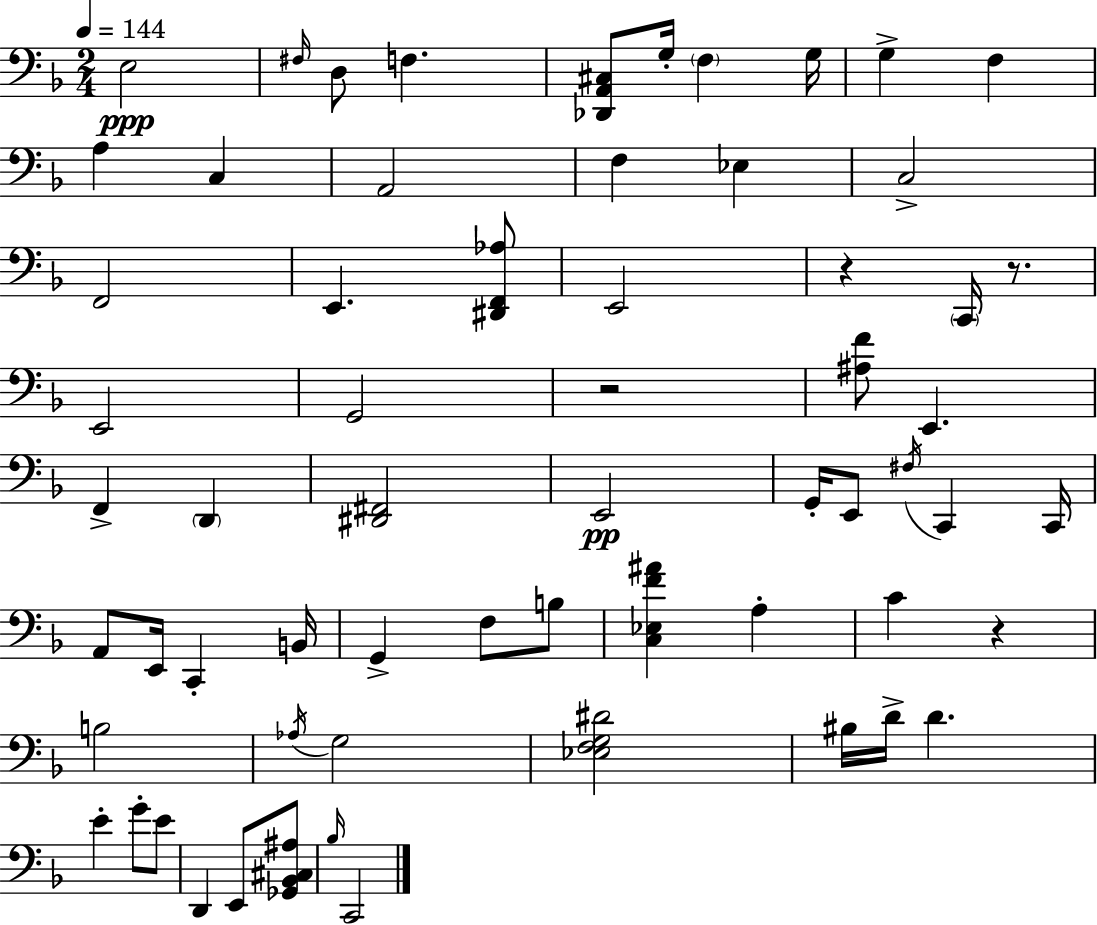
X:1
T:
M:2/4
L:1/8
Q:1/4=144
K:Dm clef=bass
!ppp!E,4 | {^F,/2} D, =F,3 | [_D,,A,,^C,] .G,/2 F,2 G,/2 | !accent!G,2 F,2 |
A,2 C,2 | A,,4 | F,2 _E,2 | !accent!C,4 |
F,,4 | E,,3 [^D,,F,,_A,] | E,,4 | z2 C,,/2 z3/2 |
E,,4 | G,,4 | z4 | [^A,F] E,,3 |
!accent!F,,2 D,,2 | [^D,,^F,,]4 | !pp!E,,4 | .G,,/2 E,, {/^F,/2} C,,2 C,,/2 |
A,, E,,/2 .C,,2 =B,,/2 | !accent!G,,2 F, =B, | [C,_E,F^A]2 .=A,2 | C2 z2 |
=B,4 | {/_A,/2} G,4 | [_E,F,G,^D]4 | ^B,/2 !accent!D/2 D3 |
.E2 .G E | D,,2 E,, [_G,,B,,^C,^A,] | {B,/2} C,,4 |]